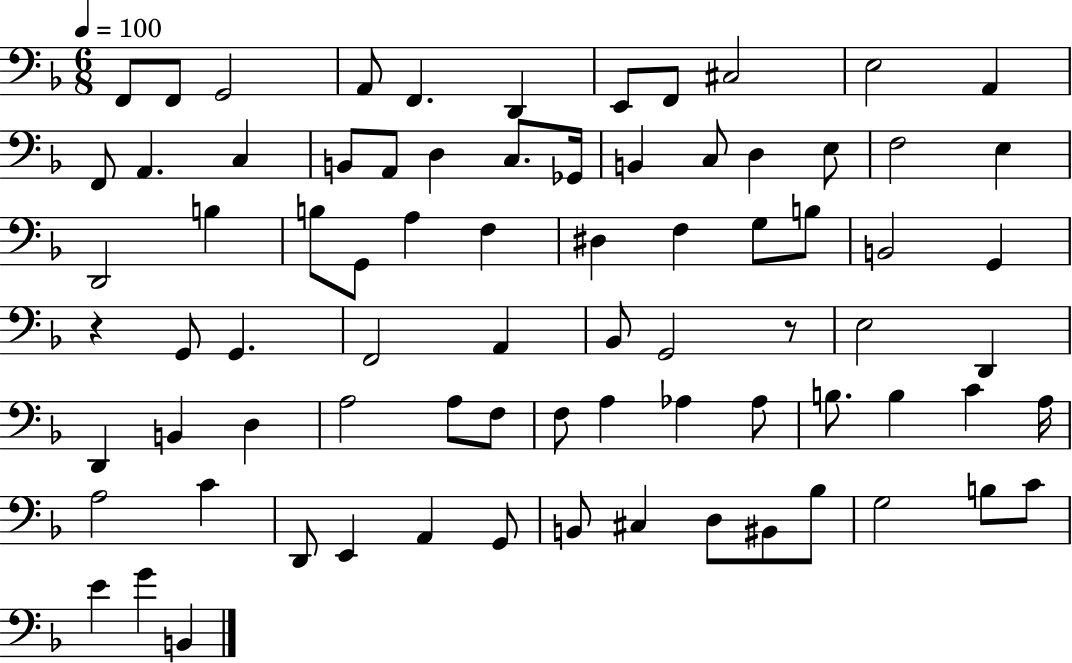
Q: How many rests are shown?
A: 2